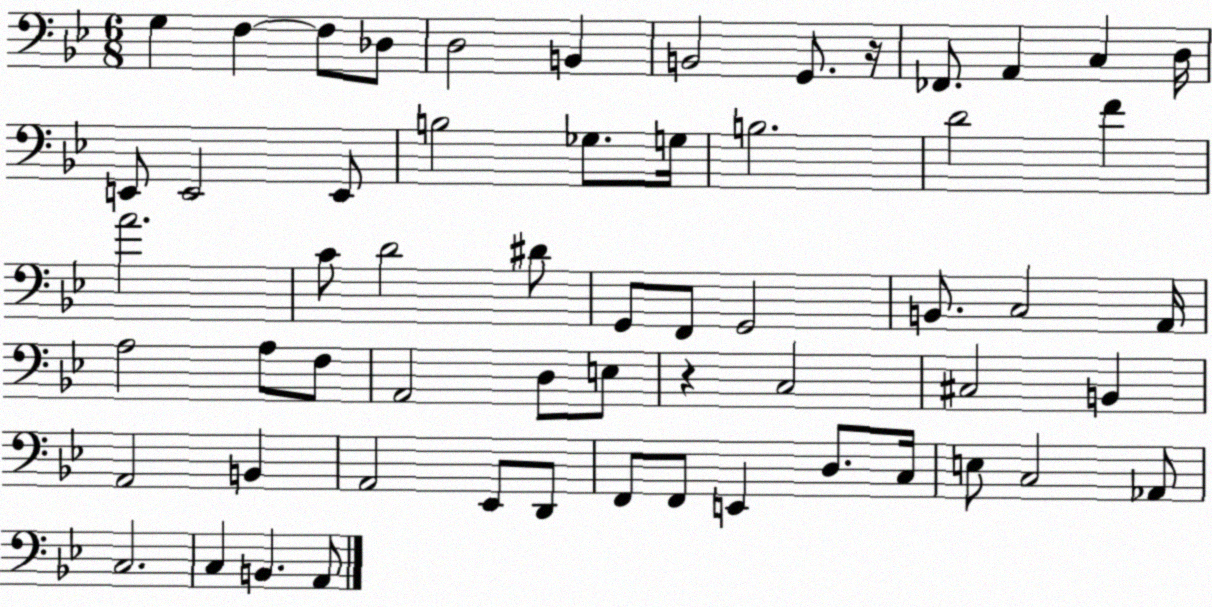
X:1
T:
M:6/8
L:1/8
K:Bb clef=bass
G,2 F,2- F, _D, | D,4 =B,,2 | =B,,4 G,,3/2 z/2 | _F,,3/2 A,,2 C,2 D,/2 |
=E,, =E,,4 =E,, | =B,4 _G,3/2 =G,/2 | =B,6 | D4 F2 |
A6 | C D4 ^D | G,, F,, G,,4 | =B,,3/2 C,4 A,,/2 |
A,4 A, F, | A,,4 D, =E, | z2 C,4 | ^C,4 =B,,2 |
A,,4 =B,,2 | A,,4 E,, D,, | F,, F,, =E,,2 D,3/2 C,/2 | =E, C,4 _A,, |
C,6 | C,2 =B,,3 A,, |]